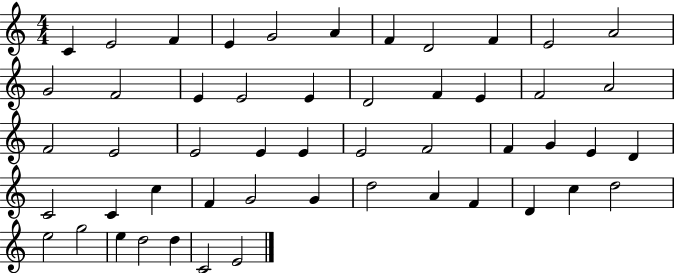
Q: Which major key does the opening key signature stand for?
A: C major